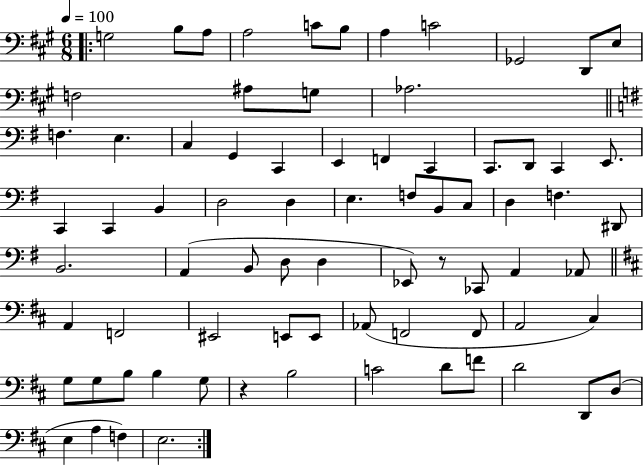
{
  \clef bass
  \numericTimeSignature
  \time 6/8
  \key a \major
  \tempo 4 = 100
  \repeat volta 2 { \bar ".|:" g2 b8 a8 | a2 c'8 b8 | a4 c'2 | ges,2 d,8 e8 | \break f2 ais8 g8 | aes2. | \bar "||" \break \key e \minor f4. e4. | c4 g,4 c,4 | e,4 f,4 c,4 | c,8. d,8 c,4 e,8. | \break c,4 c,4 b,4 | d2 d4 | e4. f8 b,8 c8 | d4 f4. dis,8 | \break b,2. | a,4( b,8 d8 d4 | ees,8) r8 ces,8 a,4 aes,8 | \bar "||" \break \key b \minor a,4 f,2 | eis,2 e,8 e,8 | aes,8( f,2 f,8 | a,2 cis4) | \break g8 g8 b8 b4 g8 | r4 b2 | c'2 d'8 f'8 | d'2 d,8 d8( | \break e4 a4 f4) | e2. | }
}